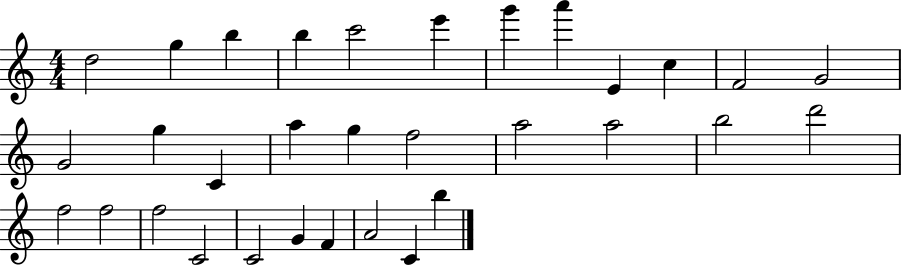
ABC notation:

X:1
T:
M:4/4
L:1/8
K:C
d4 g2 b2 | b2 c'4 e'2 | g'2 a'2 E2 c2 | F4 G4 |
G4 g2 C2 | a2 g2 f4 | a4 a4 | b4 d'4 |
f4 f4 | f4 C4 | C4 G2 F2 | A4 C2 b2 |]